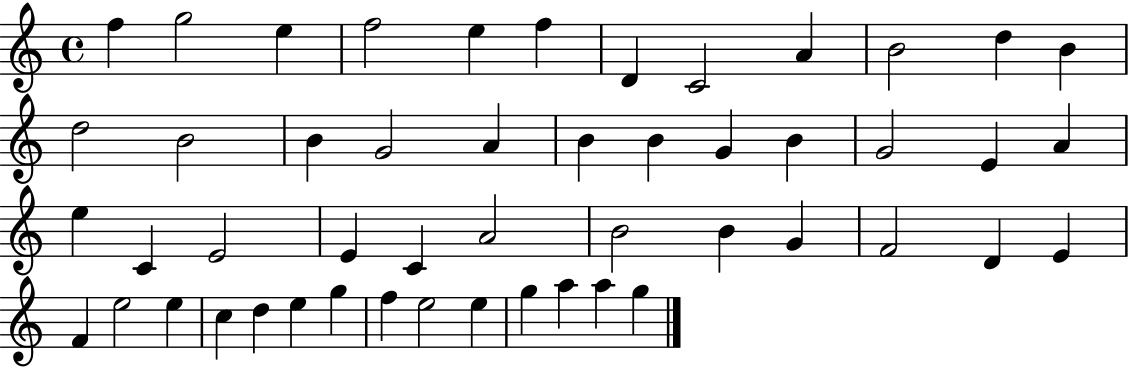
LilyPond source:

{
  \clef treble
  \time 4/4
  \defaultTimeSignature
  \key c \major
  f''4 g''2 e''4 | f''2 e''4 f''4 | d'4 c'2 a'4 | b'2 d''4 b'4 | \break d''2 b'2 | b'4 g'2 a'4 | b'4 b'4 g'4 b'4 | g'2 e'4 a'4 | \break e''4 c'4 e'2 | e'4 c'4 a'2 | b'2 b'4 g'4 | f'2 d'4 e'4 | \break f'4 e''2 e''4 | c''4 d''4 e''4 g''4 | f''4 e''2 e''4 | g''4 a''4 a''4 g''4 | \break \bar "|."
}